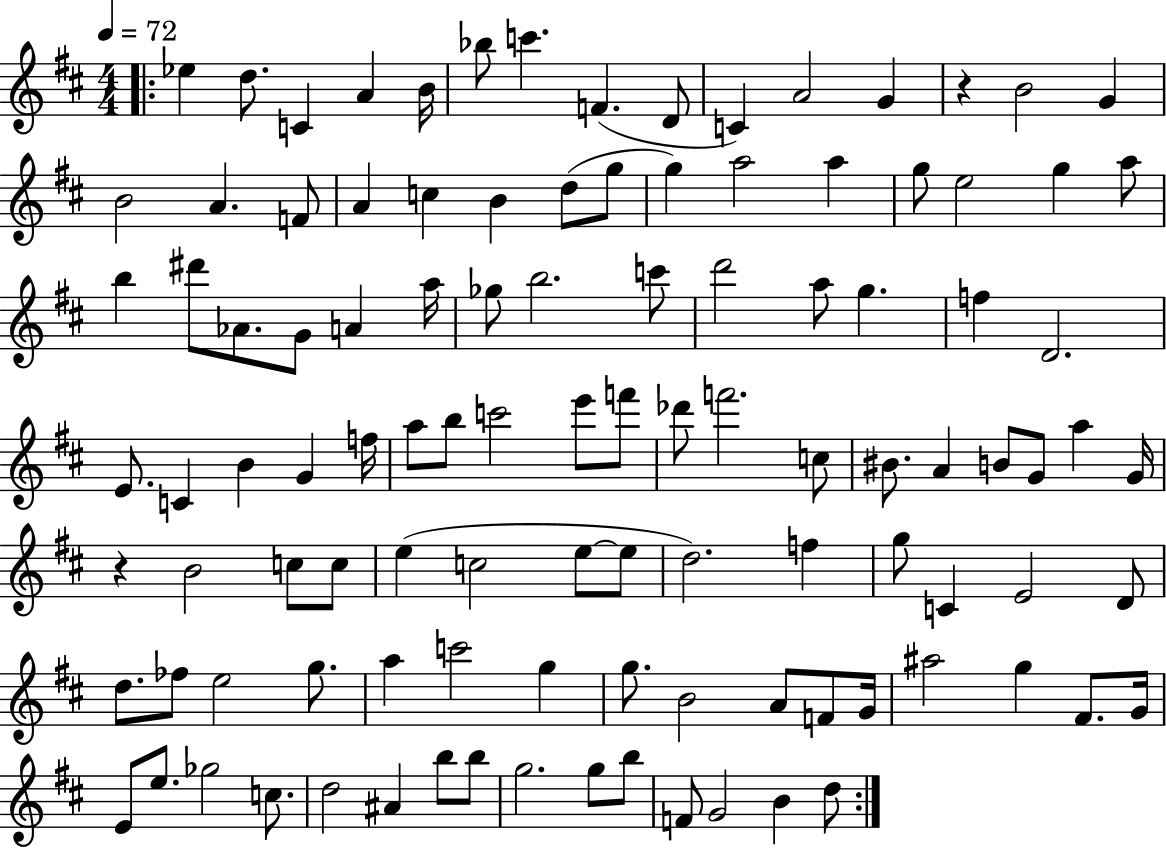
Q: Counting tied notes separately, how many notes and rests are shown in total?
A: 108